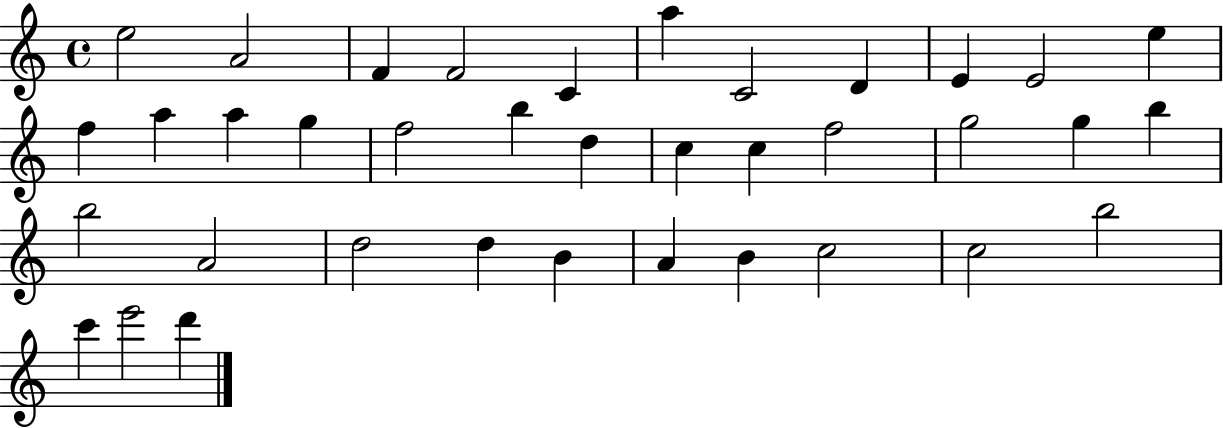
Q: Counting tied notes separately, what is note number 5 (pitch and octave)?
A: C4